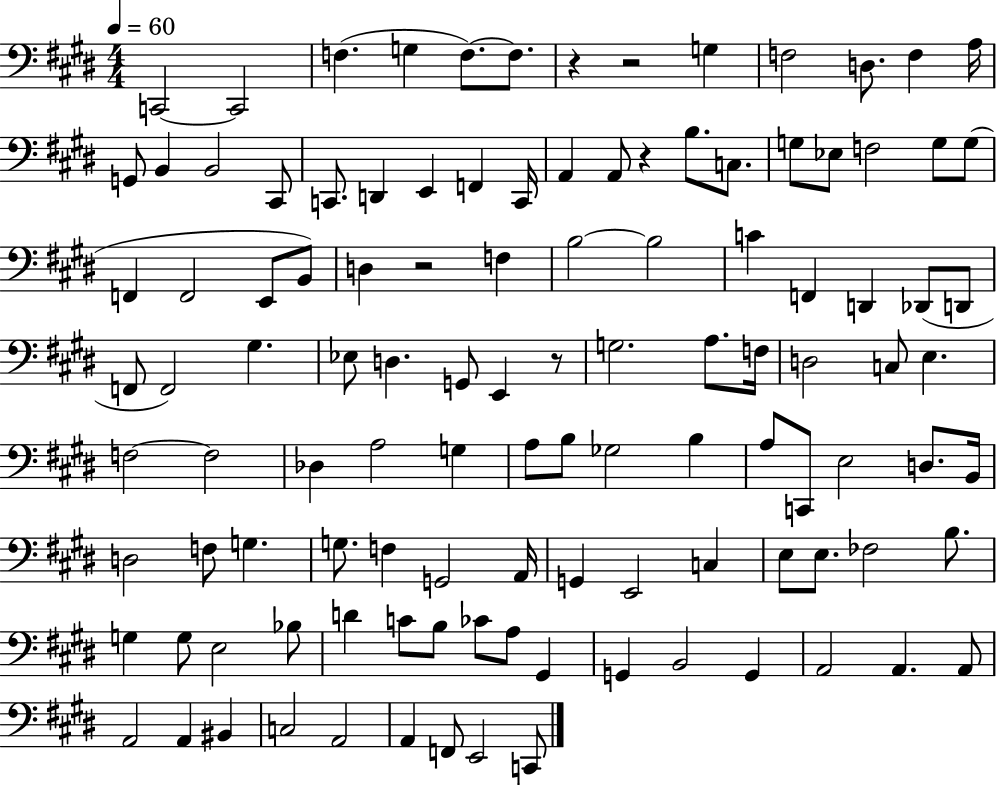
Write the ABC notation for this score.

X:1
T:
M:4/4
L:1/8
Q:1/4=60
K:E clef=bass
=C,,4- =C,,4 | (=F,3 =G,2 =F,3/2-) =F,3/2 | z2 z4 =G,2 | =F,4 =D,3/2 =F,2 A,/2 |
=G,, B,,2 B,,4 C,, | =C,,3/2 =D,,2 E,,2 =F,,2 =C,,/2 | A,,2 A,, z2 B,3/2 =C,3/2 | =G, _E, =F,4 =G, (=G, |
=F,,2 =F,,4 E,, B,,) | =D,2 z4 =F,2 | B,4- B,4 | =C2 =F,,2 =D,,2 (_D,, =D,, |
=F,, =F,,4) G,3 | _E, =D,3 =G,, =E,,2 z | =G,6 A,3/2 =F,/2 | =D,4 =C, E,3 |
=F,4- =F,4 | _D,2 A,4 =G,2 | A, B, _G,4 B,2 | A, =C,, E,4 =D,3/2 B,,/2 |
=D,4 =F, =G,3 | =G,3/2 =F,2 =G,,4 A,,/2 | =G,,2 E,,4 =C,2 | E, E,3/2 _F,4 B,3/2 |
=G,2 =G, E,4 _B, | =D2 =C B, _C A, G,,2 | =G,,2 B,,4 =G,,2 | A,,4 A,,3 A,, |
A,,4 A,,2 ^B,,2 | =C,4 A,,4 | A,,2 =F,, E,,4 =C,, |]